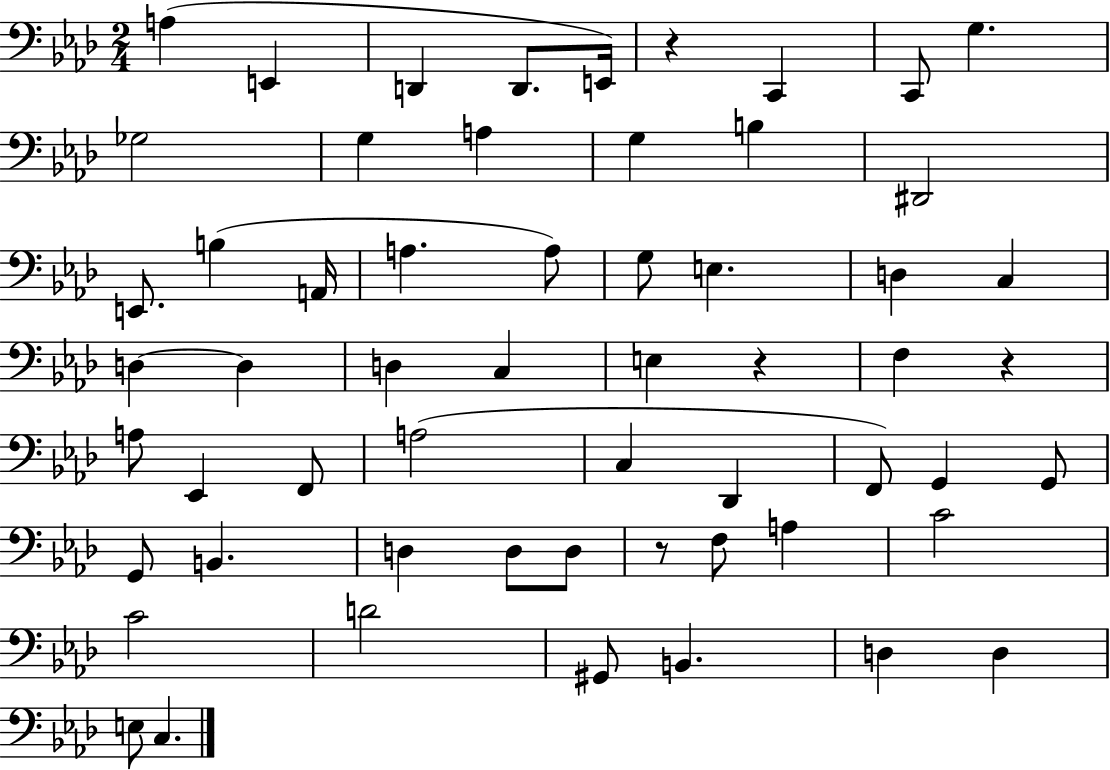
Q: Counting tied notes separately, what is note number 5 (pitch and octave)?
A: E2